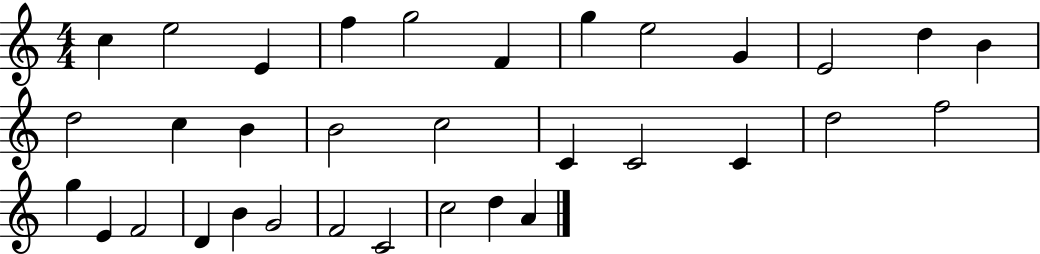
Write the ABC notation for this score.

X:1
T:
M:4/4
L:1/8
K:C
c2 e4 E2 | f2 g4 F2 | g2 e4 G2 | E4 d2 B2 |
d4 c2 B2 | B4 c4 | C2 C4 C2 | d4 f4 |
g2 E2 F4 | D2 B2 G4 | F4 C4 | c4 d2 A2 |]